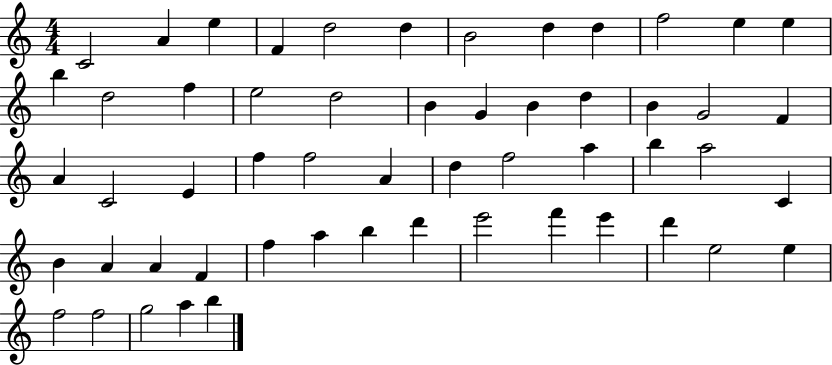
{
  \clef treble
  \numericTimeSignature
  \time 4/4
  \key c \major
  c'2 a'4 e''4 | f'4 d''2 d''4 | b'2 d''4 d''4 | f''2 e''4 e''4 | \break b''4 d''2 f''4 | e''2 d''2 | b'4 g'4 b'4 d''4 | b'4 g'2 f'4 | \break a'4 c'2 e'4 | f''4 f''2 a'4 | d''4 f''2 a''4 | b''4 a''2 c'4 | \break b'4 a'4 a'4 f'4 | f''4 a''4 b''4 d'''4 | e'''2 f'''4 e'''4 | d'''4 e''2 e''4 | \break f''2 f''2 | g''2 a''4 b''4 | \bar "|."
}